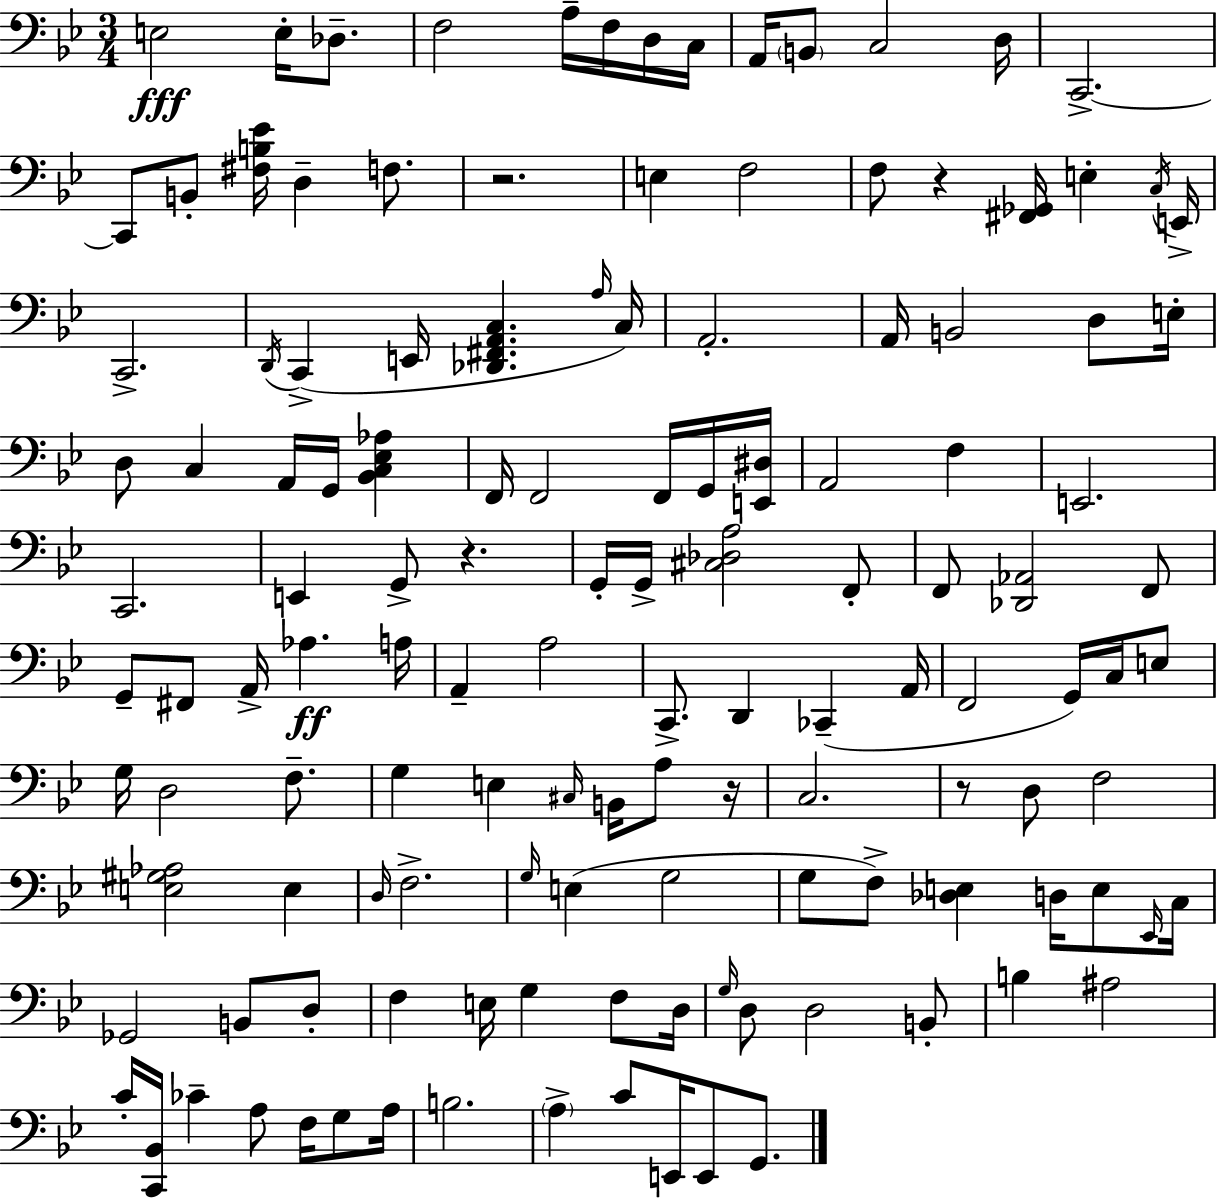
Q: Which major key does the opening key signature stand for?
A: Bb major